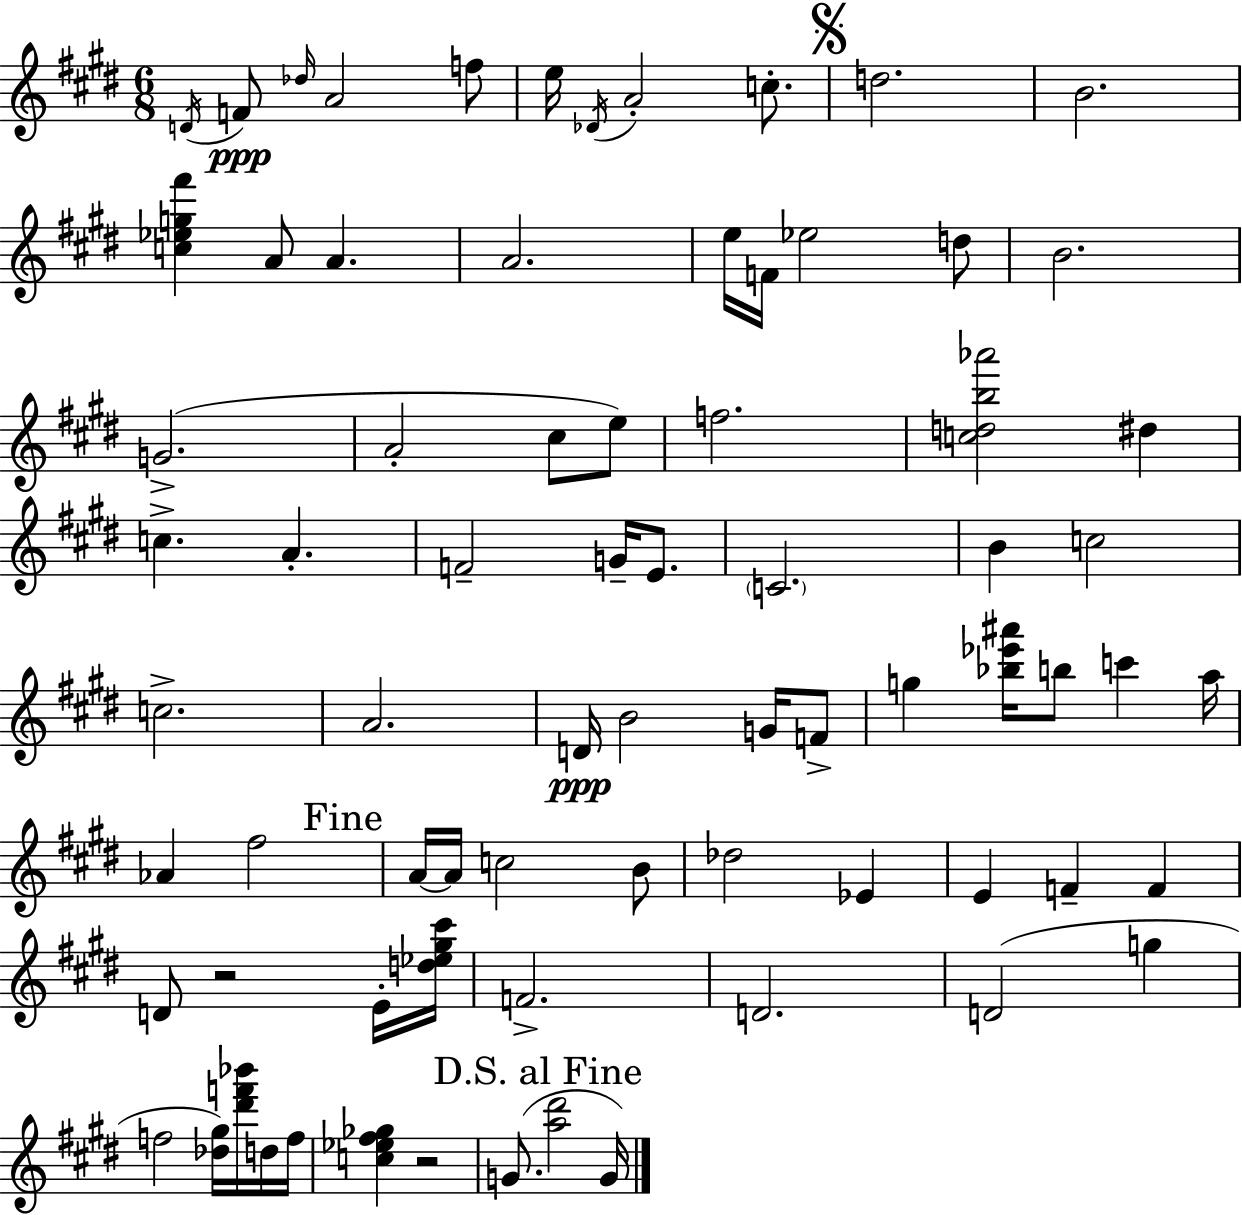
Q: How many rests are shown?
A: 2